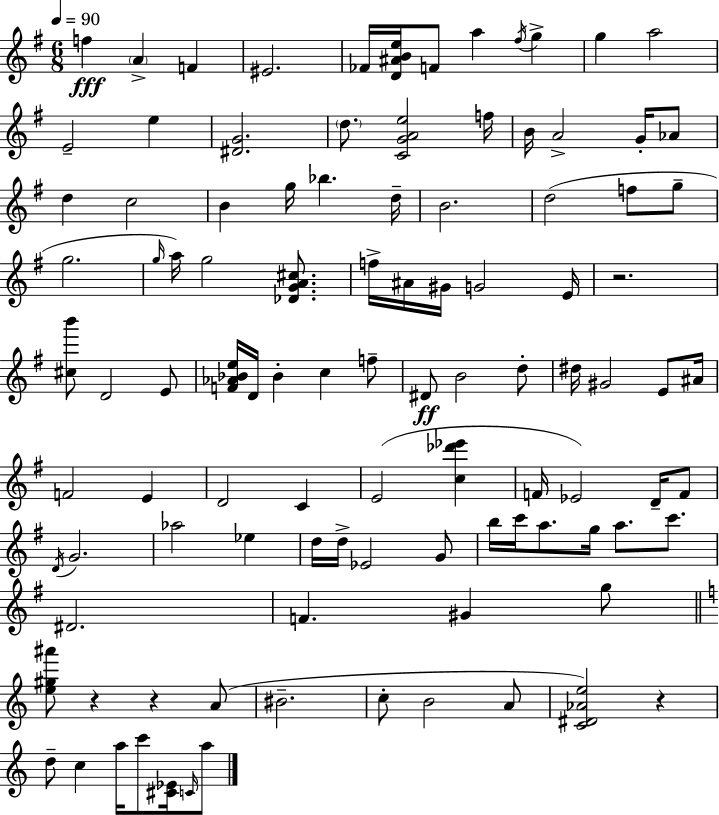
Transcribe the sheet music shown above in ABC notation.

X:1
T:
M:6/8
L:1/8
Q:1/4=90
K:G
!fff!=f2 !accent!A2 =F2 | ^E6 | _F/2 [D^ABe]/2 =F =a2 {/^f/2} !accent!g2 | g2 a4 |
!tenuto!E4 e2 | [^DG]6 | d3/2 [CGAe]4 =f/2 | B/2 !accent!A4 .G/2 _A |
d2 c4 | B2 g/2 _b3 !tenuto!d/2 | B6 | (d4 =f !tenuto!g |
g6 | {g/2} a/2) g4 [_DGA^c]3/2 | !accent!=f/2 ^A/2 ^G/2 =G4 E/2 | z6 |
[^cb'] D4 E | [=F_A_Be]/2 D/2 ._B2 c2 !tenuto!=f | !ff!^D B4 .=d | ^d/2 ^G4 E ^A/2 |
=F4 E2 | D4 C2 | (E4 [c_d'_e']2 | =F/2 _E4) !tenuto!D/2 =F |
{/D/2} G6 | _a4 _e2 | d/2 !accent!d/2 _E4 G | b/2 c'/2 a3/2 g/2 a3/2 c'3/2 |
^D6 | =F3 ^G2 =g ||
K:Am
[e^g^a'] z2 z2 (=A | !tenuto!^B6 | .c B4 A | [C^D_Ae]4) z2 |
!tenuto!d c2 a/2 c' [^C_E]/2 {=C/2} a |]